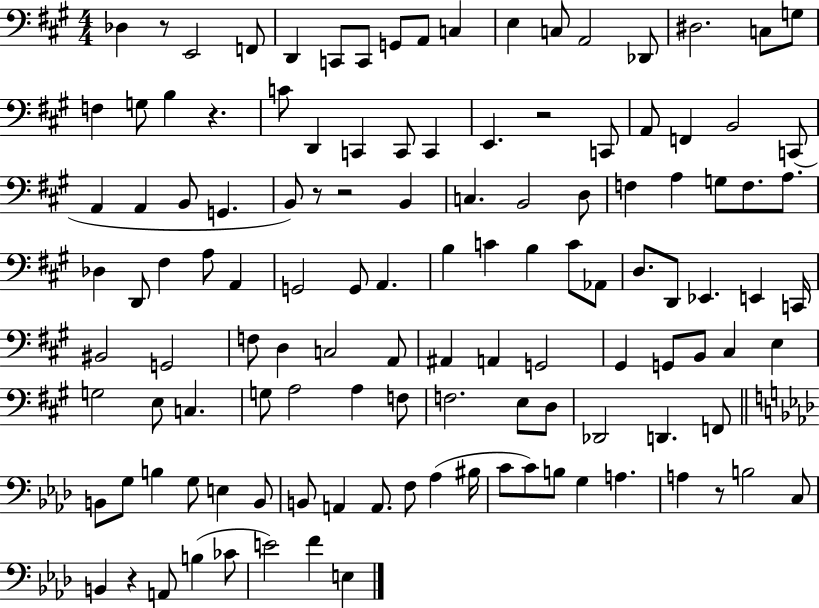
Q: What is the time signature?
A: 4/4